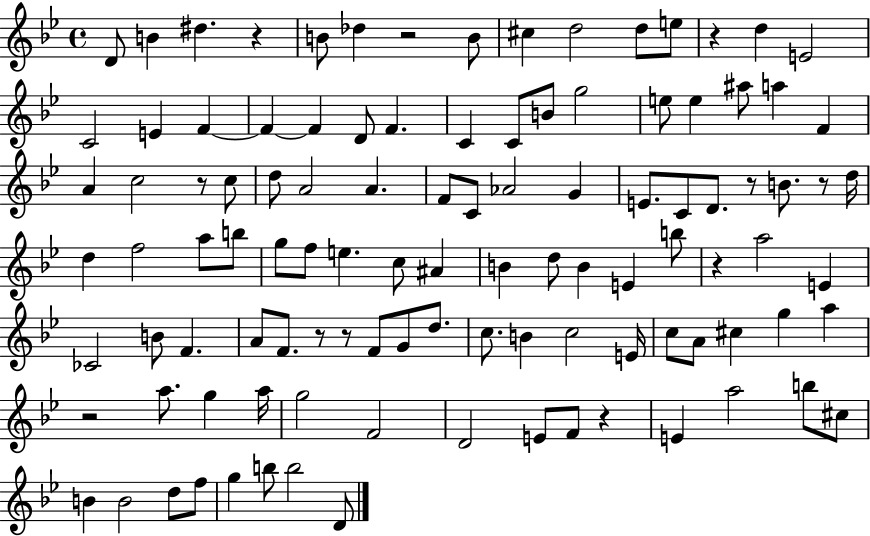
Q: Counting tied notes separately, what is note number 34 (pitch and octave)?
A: A4